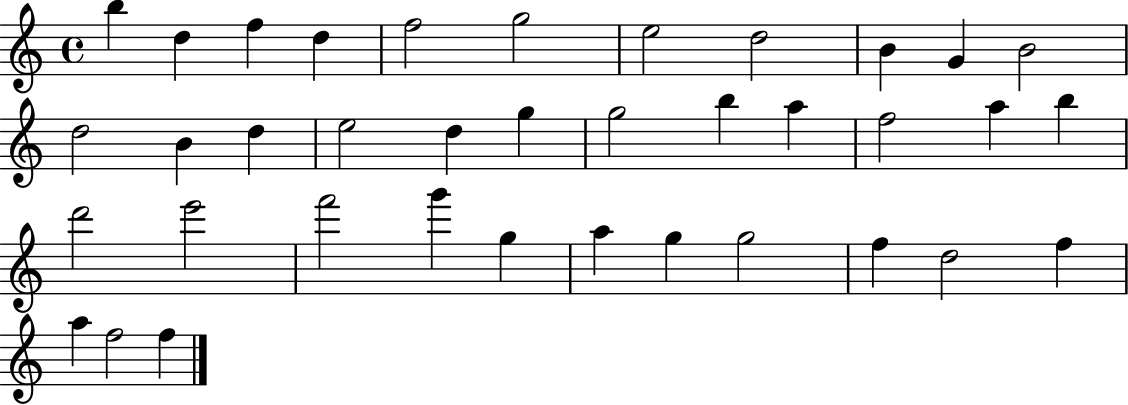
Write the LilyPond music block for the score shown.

{
  \clef treble
  \time 4/4
  \defaultTimeSignature
  \key c \major
  b''4 d''4 f''4 d''4 | f''2 g''2 | e''2 d''2 | b'4 g'4 b'2 | \break d''2 b'4 d''4 | e''2 d''4 g''4 | g''2 b''4 a''4 | f''2 a''4 b''4 | \break d'''2 e'''2 | f'''2 g'''4 g''4 | a''4 g''4 g''2 | f''4 d''2 f''4 | \break a''4 f''2 f''4 | \bar "|."
}